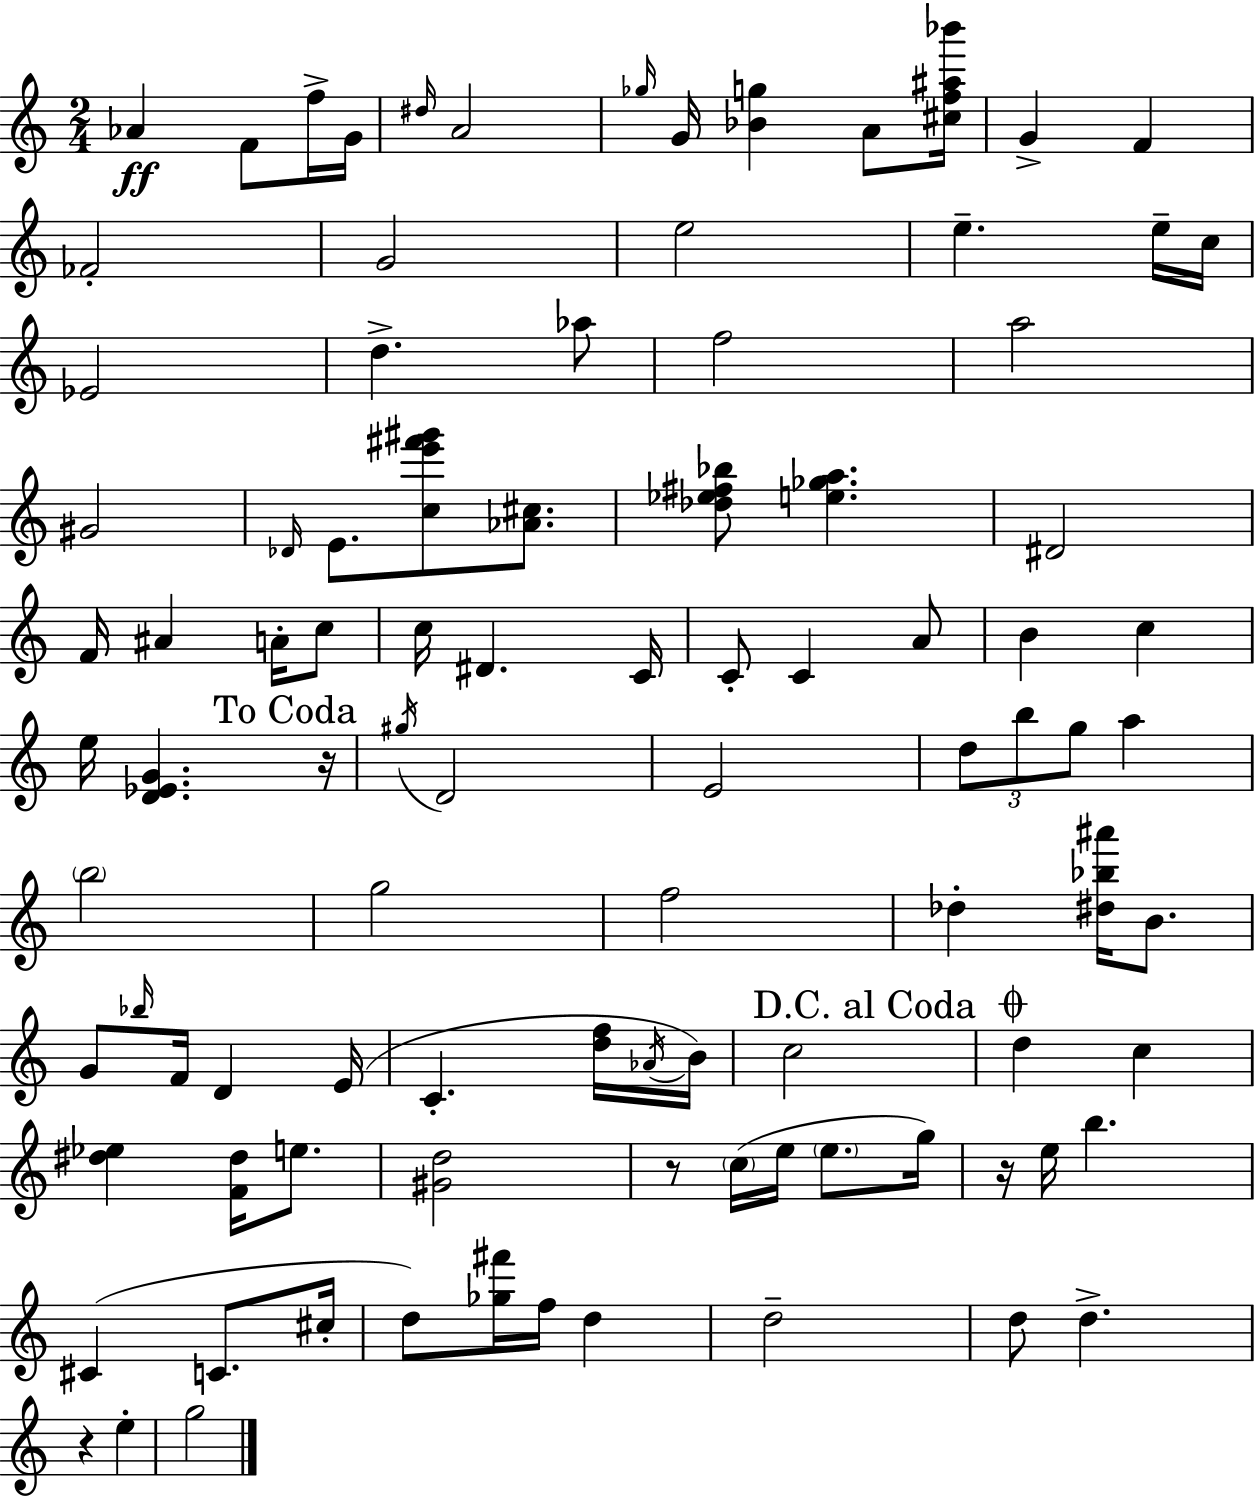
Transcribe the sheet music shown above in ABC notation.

X:1
T:
M:2/4
L:1/8
K:Am
!ff!_A2 F !accent!f/2 G/2 | {^d/2} A4 | {_g/2} =G/2 [_B=g]2 A [^cf^a_b']/2 | !accent!G2 F2 |
._F4 | G4 | e4 | !tenuto!e3 !tenuto!e/2 c/2 |
_E4 | !accent!d3 _a | f4 | a4 |
^G4 | {_D/2} E3/2 [ce'^f'^g'] [_A^c]3/2 | [_d_e^f_b] [=e_ga]3 | ^D4 |
F/2 ^A2 .=A/2 c | c/2 ^D3 C/2 | .C C2 A | B2 c2 |
e/2 [D_EG]3 z/2 "^To Coda"| {/^g/2} D4 | E4 | (3d b g a2 |
b4 | g4 | f4 | ._d2 [^d_b^a']/2 =B3/2 |
G {_b/2} F/2 D2 (E/2 | .C3 [df]/2 {/_A/2} B/2) | c4 "^D.C. al Coda"| !coda!d2 c2 |
[^d_e]2 [F^d]/2 =e3/2 | [^Gd]4 | z (c/2 e/2 e3/2 g/2) | z/2 e/2 b3 |
(^C2 =C3/2 .^c/2 | d) [_g^f']/2 =f/2 d2 | !tenuto!d4 | d !accent!d3 |
z2 .e2 | g4 |]